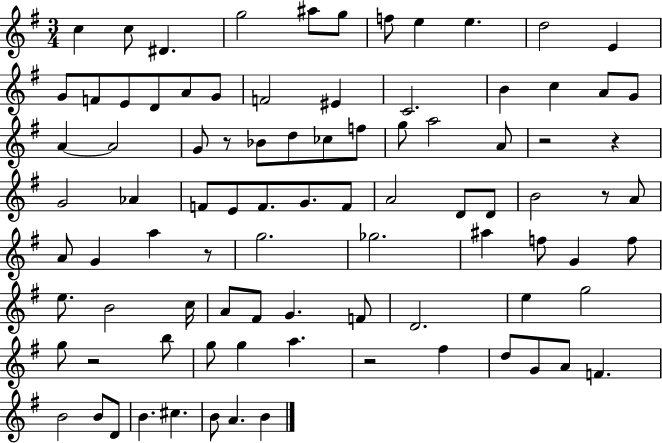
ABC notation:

X:1
T:
M:3/4
L:1/8
K:G
c2 c ^D3 | g4 ^a g | =f e2 e3 | d4 E2 |
G =F E D A G | =F4 ^E2 | C6 | B2 c2 A G |
A2- A4 | G z _B d _c =f | g a4 A | z4 z2 |
G4 _A2 | =F E =F3/2 G3/2 =F | A4 D D | B4 z A |
A G2 a2 z | g6 | _g6 | ^a2 =f G2 =f |
e3/2 B4 c/2 | A F G3 =F | D6 | e2 g4 |
g z4 b | g g2 a3 | z4 f2 | d G A =F3 |
B4 B D | B3 ^c3 | B A3 B2 |]